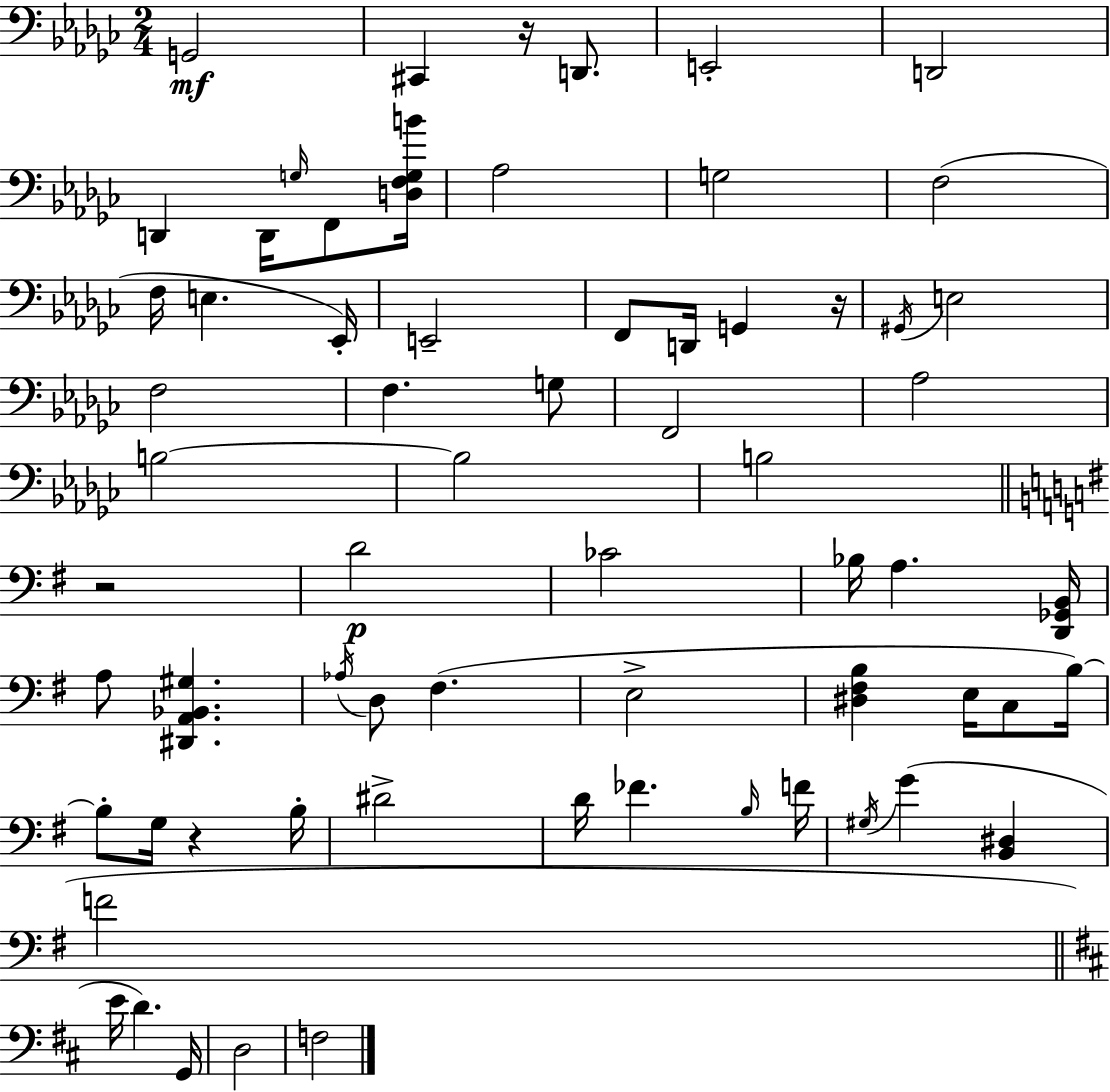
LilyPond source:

{
  \clef bass
  \numericTimeSignature
  \time 2/4
  \key ees \minor
  g,2\mf | cis,4 r16 d,8. | e,2-. | d,2 | \break d,4 d,16 \grace { g16 } f,8 <d f g b'>16 | aes2 | g2 | f2( | \break f16 e4. ees,16-.) | e,2-- | f,8 d,16 g,4 r16 | \acciaccatura { gis,16 } e2 | \break f2 | f4. g8 | f,2 | aes2 | \break b2~ | b2 | b2 | \bar "||" \break \key e \minor r2 | d'2\p | ces'2 | bes16 a4. <d, ges, b,>16 | \break a8 <dis, a, bes, gis>4. | \acciaccatura { aes16 } d8 fis4.( | e2-> | <dis fis b>4 e16 c8 b16~) | \break b8-. g16 r4 b16-. | dis'2-> | d'16 fes'4. \grace { b16 } f'16 | \acciaccatura { gis16 }( g'4 <b, dis>4 | \break f'2 | \bar "||" \break \key d \major e'16 d'4.) g,16 | d2 | f2 | \bar "|."
}